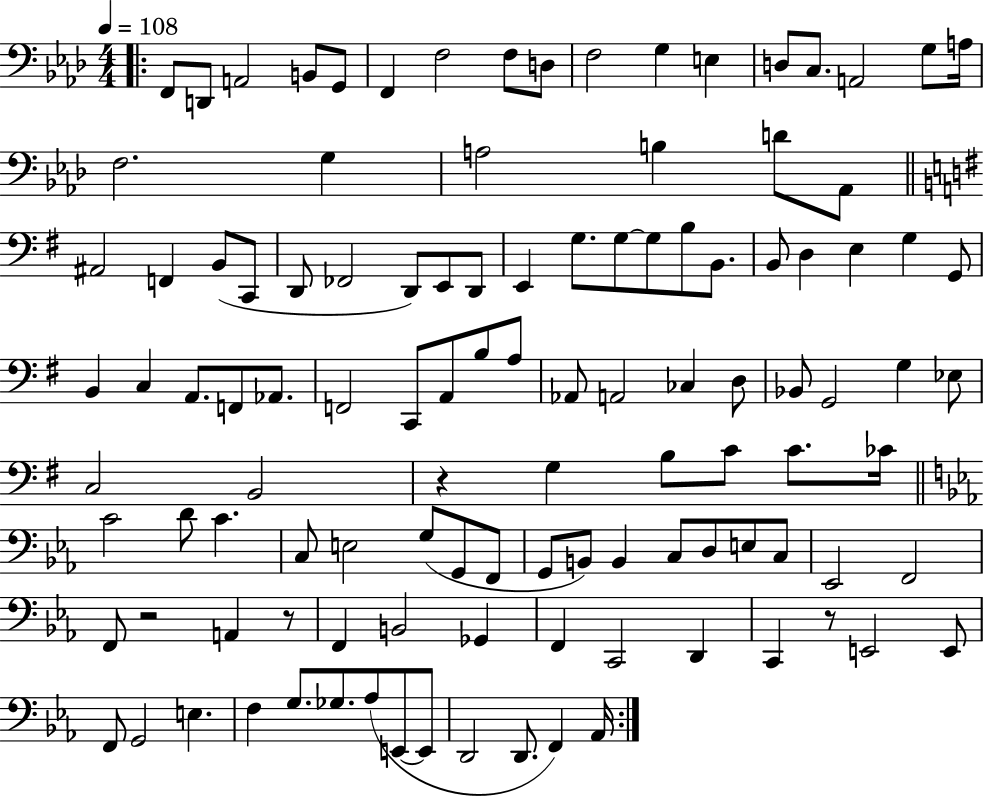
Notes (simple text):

F2/e D2/e A2/h B2/e G2/e F2/q F3/h F3/e D3/e F3/h G3/q E3/q D3/e C3/e. A2/h G3/e A3/s F3/h. G3/q A3/h B3/q D4/e Ab2/e A#2/h F2/q B2/e C2/e D2/e Fb2/h D2/e E2/e D2/e E2/q G3/e. G3/e G3/e B3/e B2/e. B2/e D3/q E3/q G3/q G2/e B2/q C3/q A2/e. F2/e Ab2/e. F2/h C2/e A2/e B3/e A3/e Ab2/e A2/h Cb3/q D3/e Bb2/e G2/h G3/q Eb3/e C3/h B2/h R/q G3/q B3/e C4/e C4/e. Cb4/s C4/h D4/e C4/q. C3/e E3/h G3/e G2/e F2/e G2/e B2/e B2/q C3/e D3/e E3/e C3/e Eb2/h F2/h F2/e R/h A2/q R/e F2/q B2/h Gb2/q F2/q C2/h D2/q C2/q R/e E2/h E2/e F2/e G2/h E3/q. F3/q G3/e. Gb3/e. Ab3/e E2/e E2/e D2/h D2/e. F2/q Ab2/s